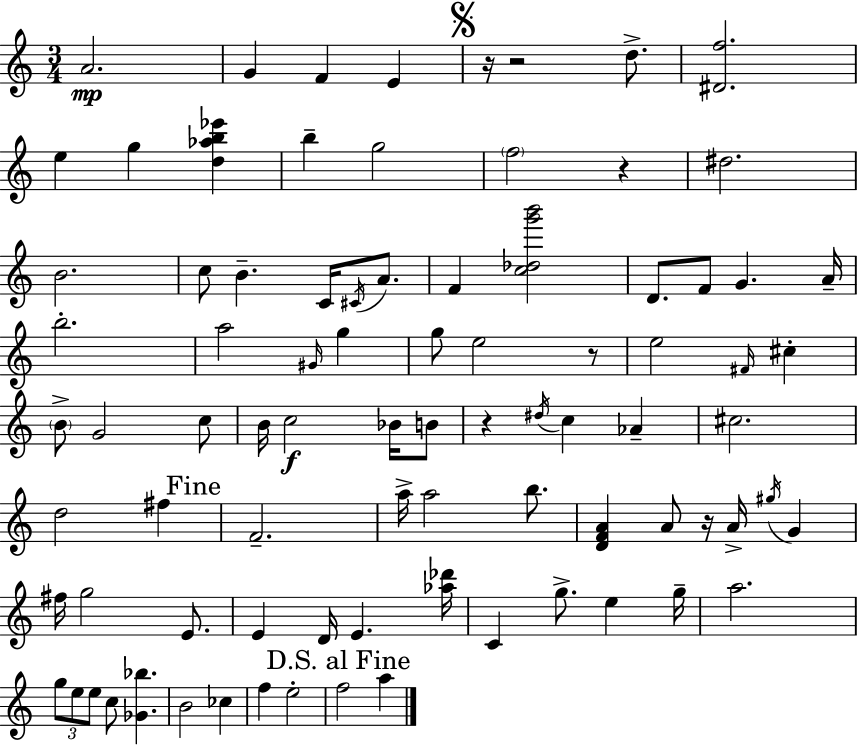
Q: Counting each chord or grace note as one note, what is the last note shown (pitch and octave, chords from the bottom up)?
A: A5